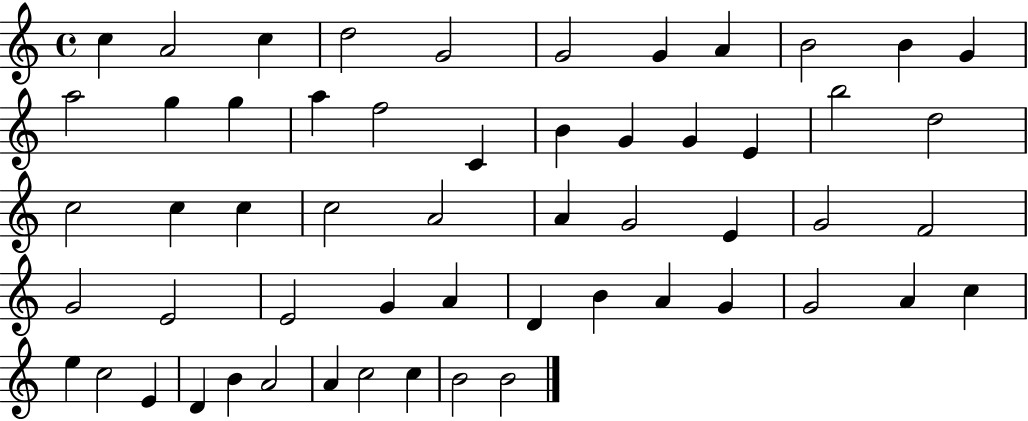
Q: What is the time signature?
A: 4/4